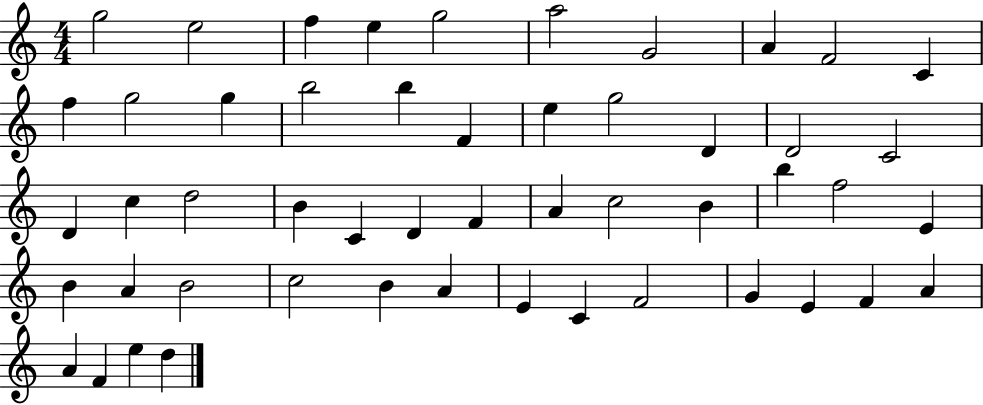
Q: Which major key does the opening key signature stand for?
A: C major